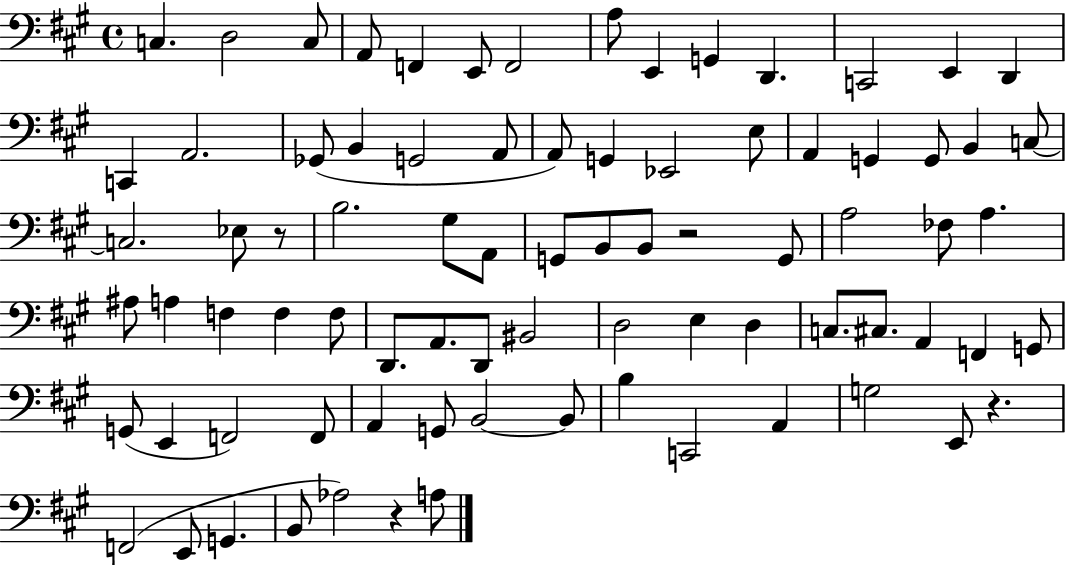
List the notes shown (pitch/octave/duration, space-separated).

C3/q. D3/h C3/e A2/e F2/q E2/e F2/h A3/e E2/q G2/q D2/q. C2/h E2/q D2/q C2/q A2/h. Gb2/e B2/q G2/h A2/e A2/e G2/q Eb2/h E3/e A2/q G2/q G2/e B2/q C3/e C3/h. Eb3/e R/e B3/h. G#3/e A2/e G2/e B2/e B2/e R/h G2/e A3/h Fb3/e A3/q. A#3/e A3/q F3/q F3/q F3/e D2/e. A2/e. D2/e B#2/h D3/h E3/q D3/q C3/e. C#3/e. A2/q F2/q G2/e G2/e E2/q F2/h F2/e A2/q G2/e B2/h B2/e B3/q C2/h A2/q G3/h E2/e R/q. F2/h E2/e G2/q. B2/e Ab3/h R/q A3/e